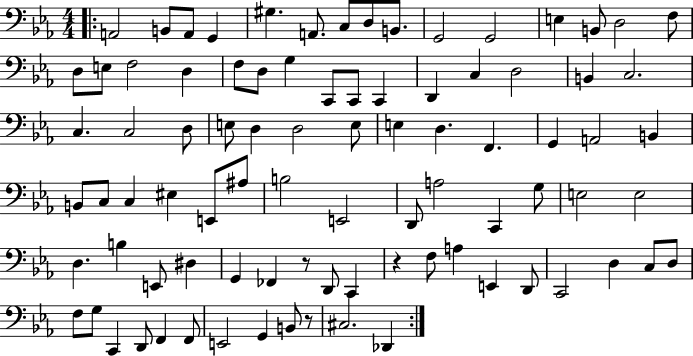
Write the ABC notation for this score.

X:1
T:
M:4/4
L:1/8
K:Eb clef=bass
|: =A,,4 =B,, =A,, G,,2 | ^G,3 =A,,3/2 C, D, =B,,3/2 | G,,4 G,,4 | =E,2 =B,, D,4 F, |
D, =E, F,4 D,2 | F, D, G,2 C,, C,, C,,2 | D,,2 C,2 D,4 | =B,,2 C,6 |
C,3 C,4 D, | =E, D,2 D,4 =E, | =E,2 D,3 F,,3 | G,,2 =A,,4 =B,,2 |
=B,, C, C,2 ^E,2 =E,, ^A, | =B,4 =E,,4 | D,, =A,4 C,,2 G, | =E,4 =E,4 |
D,3 =B,2 =E,, ^D,2 | G,,2 _F,,2 z D,, C,,2 | z2 F, =A,2 =E,,2 D,, | C,,4 D,2 C, D, |
F, G, C,,2 D,, F,,2 F,, | =E,,4 G,,2 =B,, z | ^C,6 _D,,2 :|